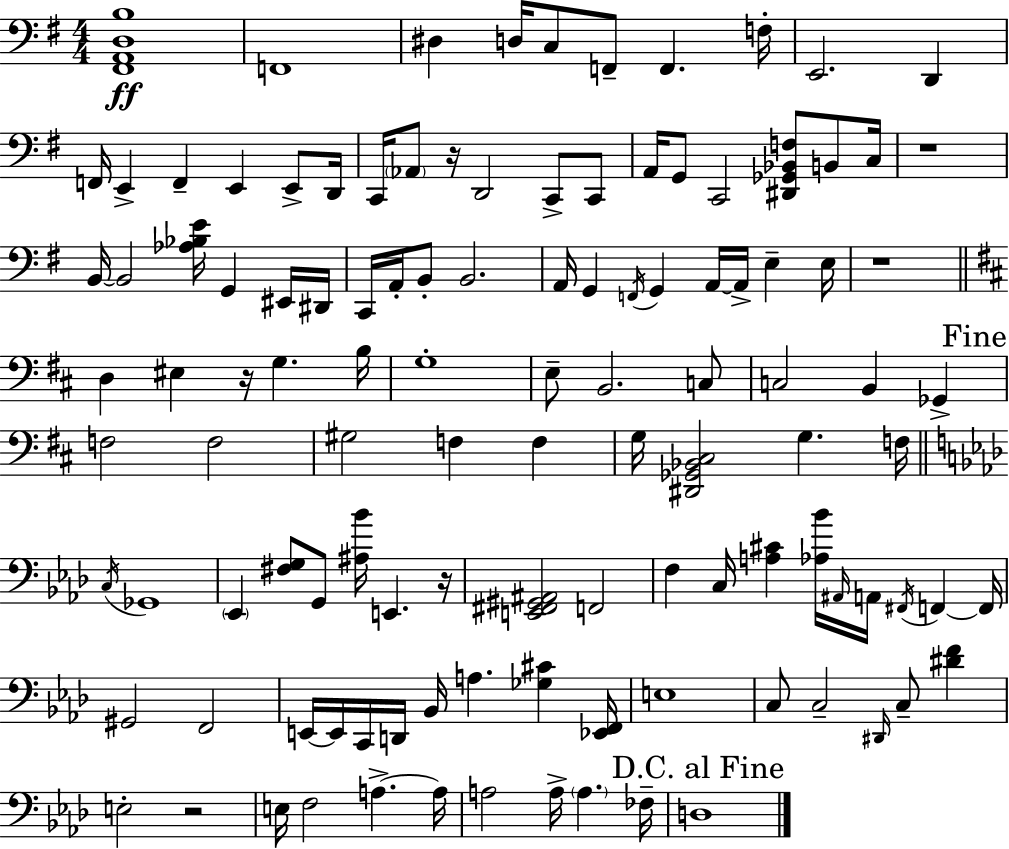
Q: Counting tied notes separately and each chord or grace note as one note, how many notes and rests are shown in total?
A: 115